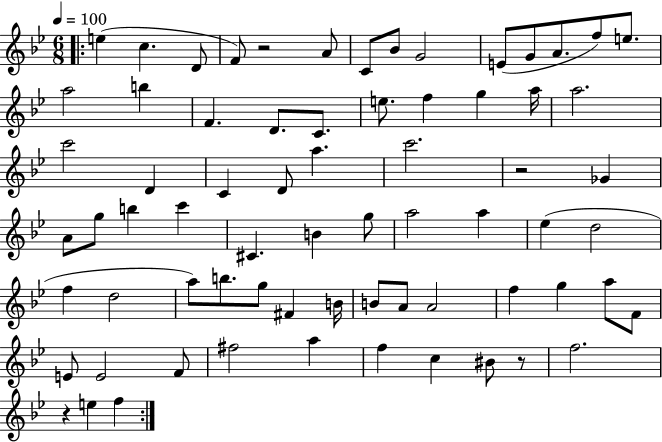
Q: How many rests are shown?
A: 4